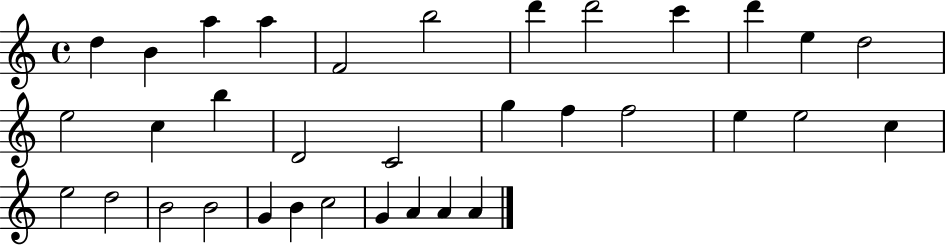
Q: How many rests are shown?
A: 0